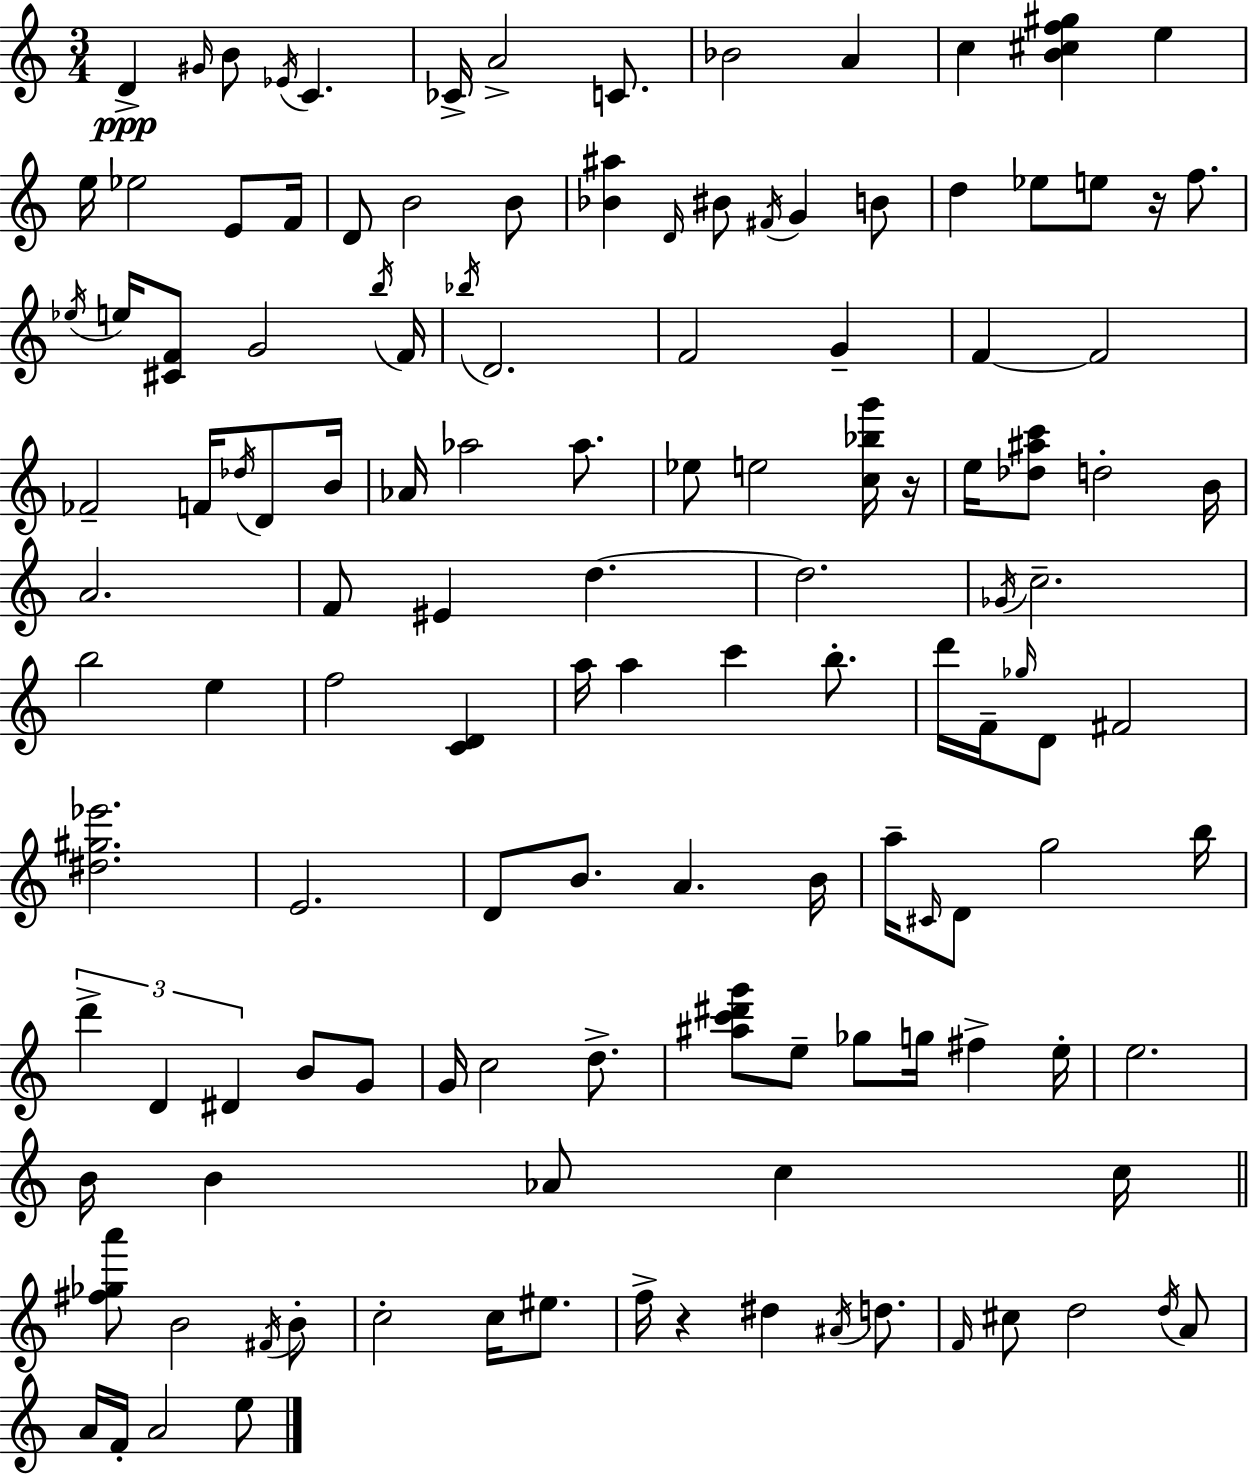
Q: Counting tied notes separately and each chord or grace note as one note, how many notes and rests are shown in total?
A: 131